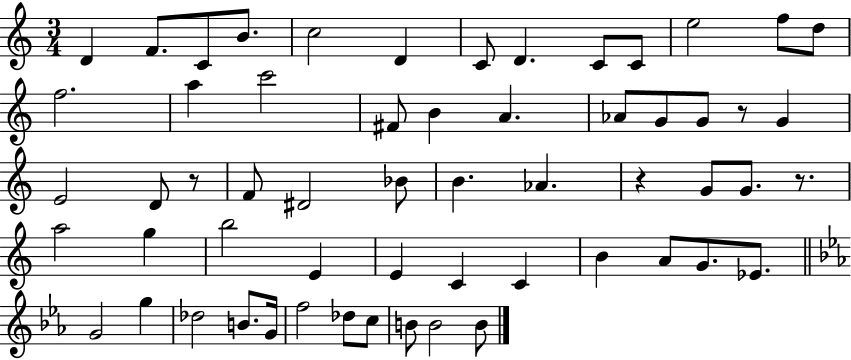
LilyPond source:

{
  \clef treble
  \numericTimeSignature
  \time 3/4
  \key c \major
  d'4 f'8. c'8 b'8. | c''2 d'4 | c'8 d'4. c'8 c'8 | e''2 f''8 d''8 | \break f''2. | a''4 c'''2 | fis'8 b'4 a'4. | aes'8 g'8 g'8 r8 g'4 | \break e'2 d'8 r8 | f'8 dis'2 bes'8 | b'4. aes'4. | r4 g'8 g'8. r8. | \break a''2 g''4 | b''2 e'4 | e'4 c'4 c'4 | b'4 a'8 g'8. ees'8. | \break \bar "||" \break \key ees \major g'2 g''4 | des''2 b'8. g'16 | f''2 des''8 c''8 | b'8 b'2 b'8 | \break \bar "|."
}